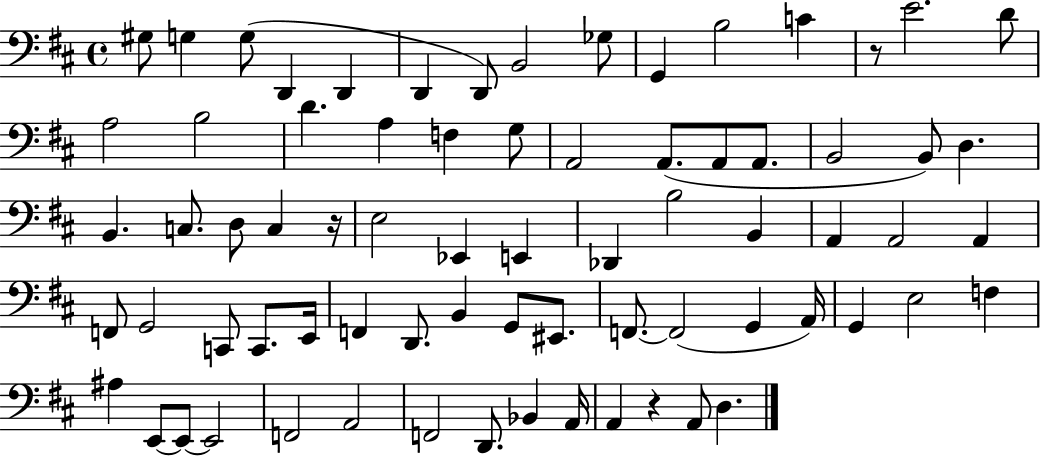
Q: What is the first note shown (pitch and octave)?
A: G#3